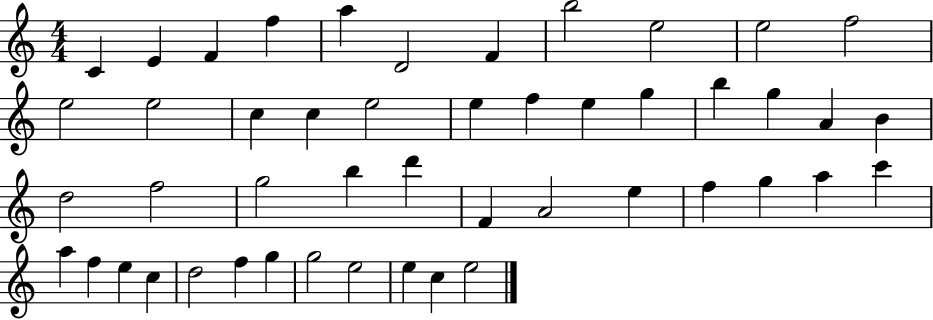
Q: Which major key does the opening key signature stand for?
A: C major